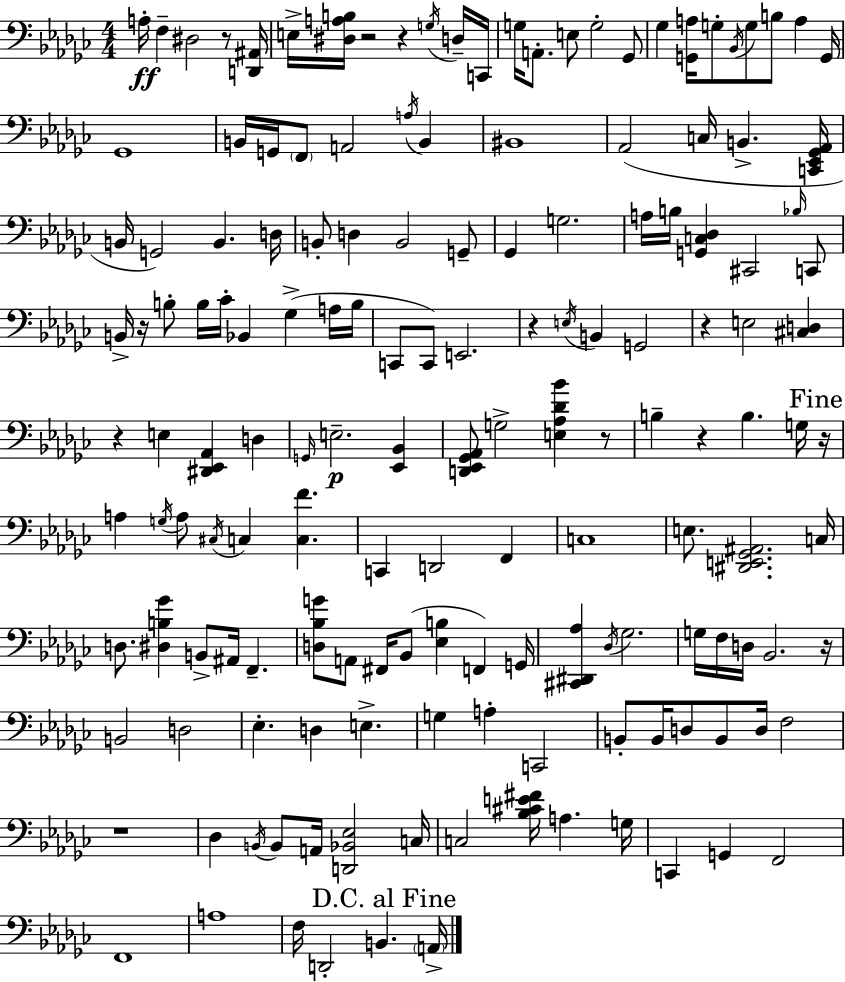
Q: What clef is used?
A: bass